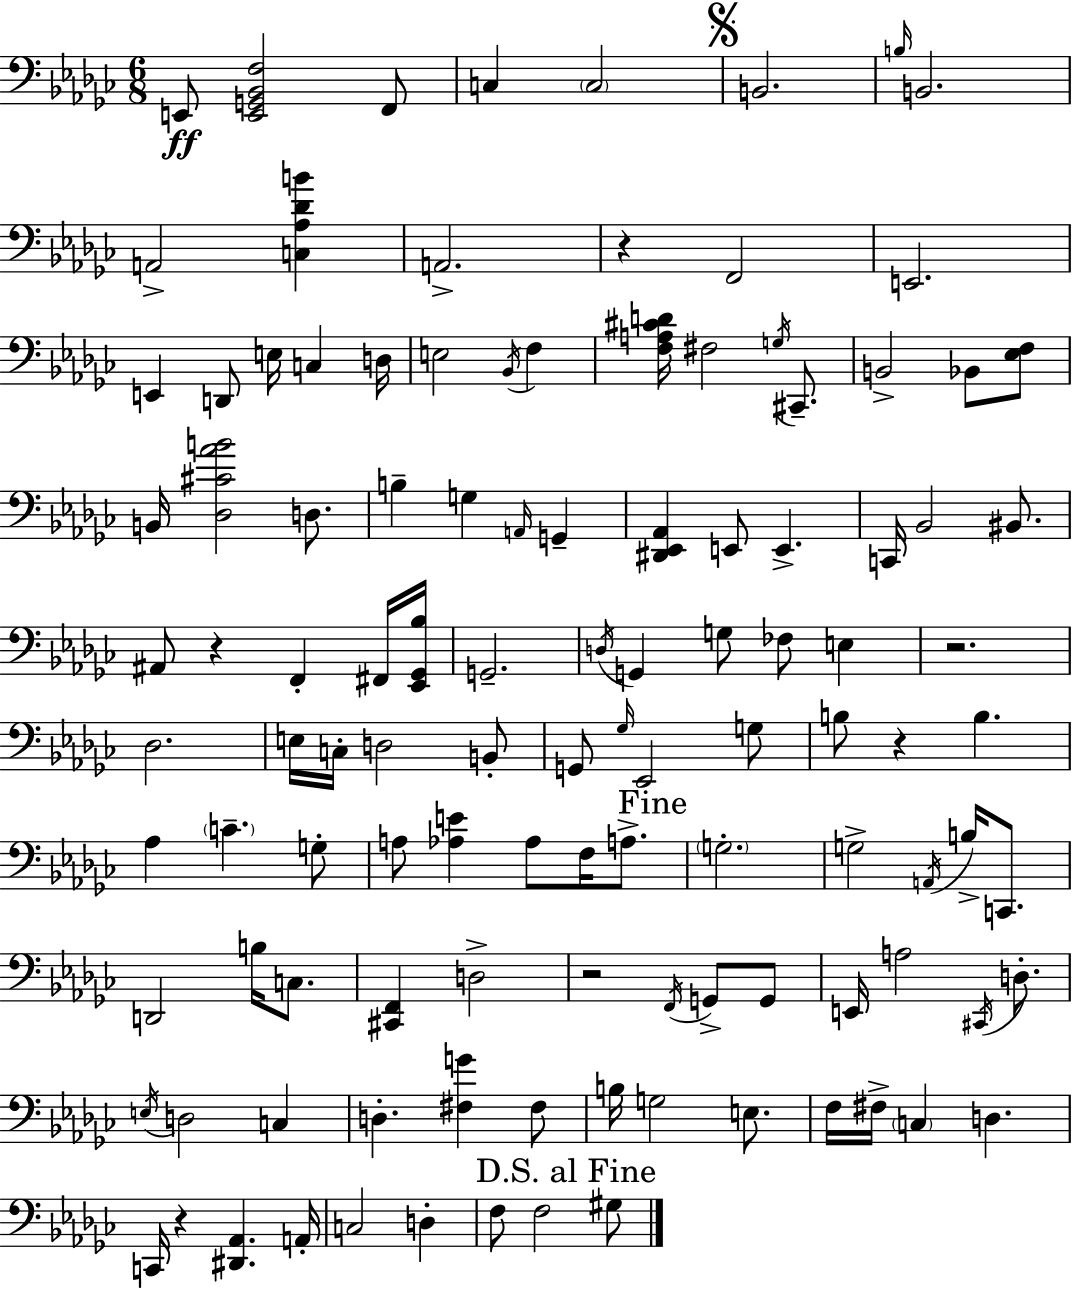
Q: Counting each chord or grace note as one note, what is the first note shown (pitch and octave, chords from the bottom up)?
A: E2